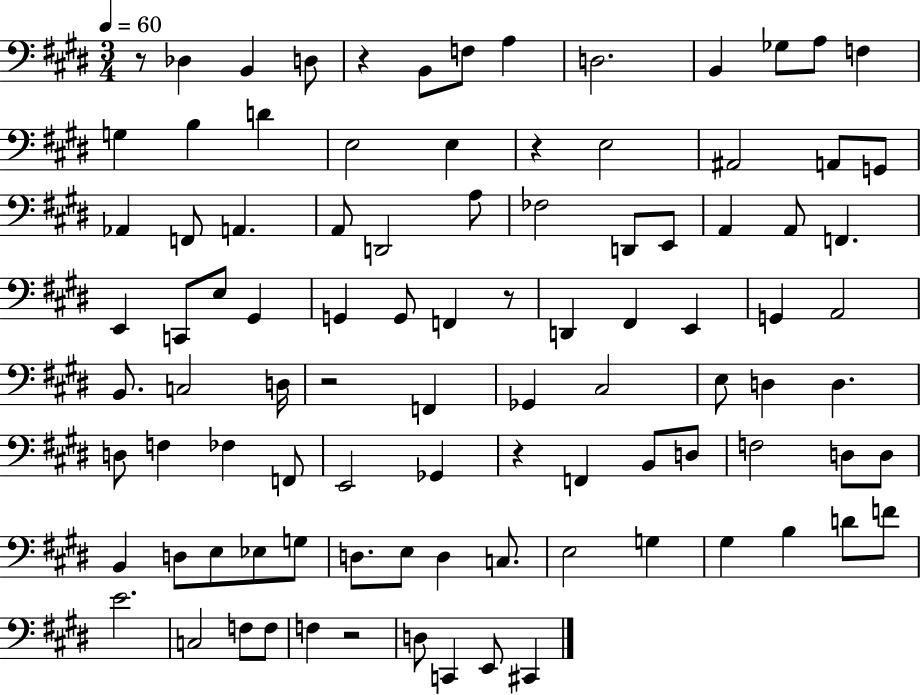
{
  \clef bass
  \numericTimeSignature
  \time 3/4
  \key e \major
  \tempo 4 = 60
  r8 des4 b,4 d8 | r4 b,8 f8 a4 | d2. | b,4 ges8 a8 f4 | \break g4 b4 d'4 | e2 e4 | r4 e2 | ais,2 a,8 g,8 | \break aes,4 f,8 a,4. | a,8 d,2 a8 | fes2 d,8 e,8 | a,4 a,8 f,4. | \break e,4 c,8 e8 gis,4 | g,4 g,8 f,4 r8 | d,4 fis,4 e,4 | g,4 a,2 | \break b,8. c2 d16 | r2 f,4 | ges,4 cis2 | e8 d4 d4. | \break d8 f4 fes4 f,8 | e,2 ges,4 | r4 f,4 b,8 d8 | f2 d8 d8 | \break b,4 d8 e8 ees8 g8 | d8. e8 d4 c8. | e2 g4 | gis4 b4 d'8 f'8 | \break e'2. | c2 f8 f8 | f4 r2 | d8 c,4 e,8 cis,4 | \break \bar "|."
}